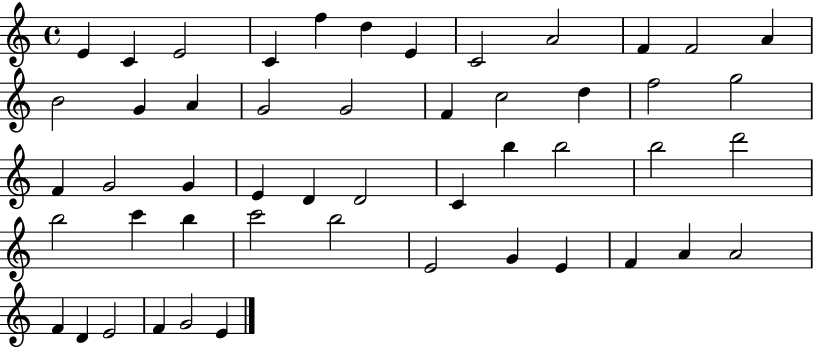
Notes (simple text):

E4/q C4/q E4/h C4/q F5/q D5/q E4/q C4/h A4/h F4/q F4/h A4/q B4/h G4/q A4/q G4/h G4/h F4/q C5/h D5/q F5/h G5/h F4/q G4/h G4/q E4/q D4/q D4/h C4/q B5/q B5/h B5/h D6/h B5/h C6/q B5/q C6/h B5/h E4/h G4/q E4/q F4/q A4/q A4/h F4/q D4/q E4/h F4/q G4/h E4/q